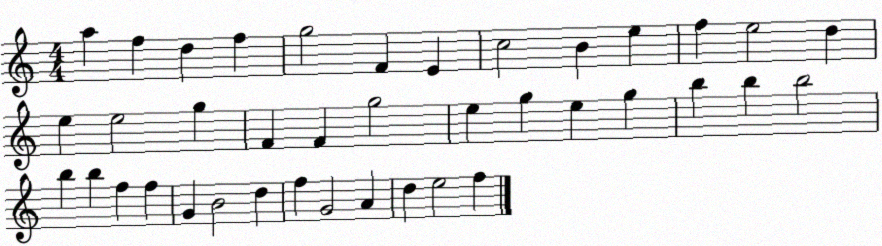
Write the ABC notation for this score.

X:1
T:
M:4/4
L:1/8
K:C
a2 f2 d2 f2 | g4 F2 E2 | c4 B2 e2 | f2 e4 d2 |
e2 e4 g2 | F2 F2 g4 | e2 g2 e2 g2 | b2 b2 b4 |
b2 b2 f2 f2 | G2 B4 d2 | f2 G4 A2 | d2 e4 f2 |]